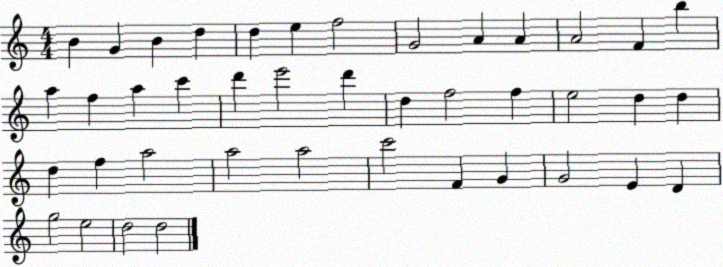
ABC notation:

X:1
T:
M:4/4
L:1/8
K:C
B2 G2 B2 d2 | d2 e2 f4 | G4 A2 A2 | A4 F2 b2 |
a2 f2 a2 c'2 | d'2 e'4 d'2 | d2 f4 f2 | e4 d2 d2 |
d2 f2 a4 | a4 a4 | c'4 F2 G2 | G4 E2 D2 |
g4 e4 | d4 d4 |]